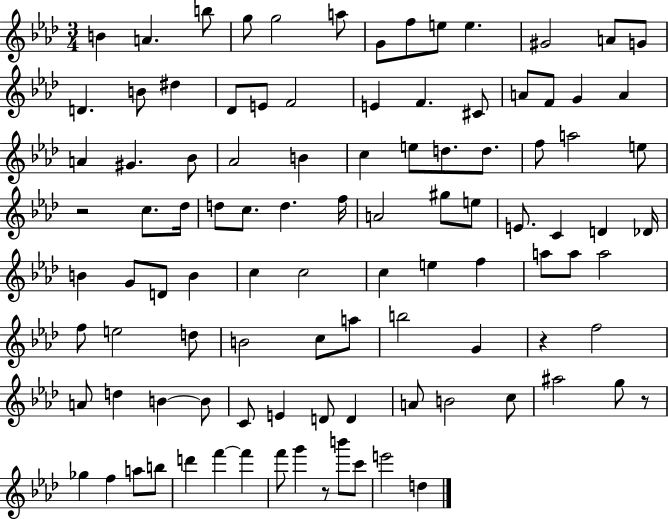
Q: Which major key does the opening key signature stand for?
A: Ab major